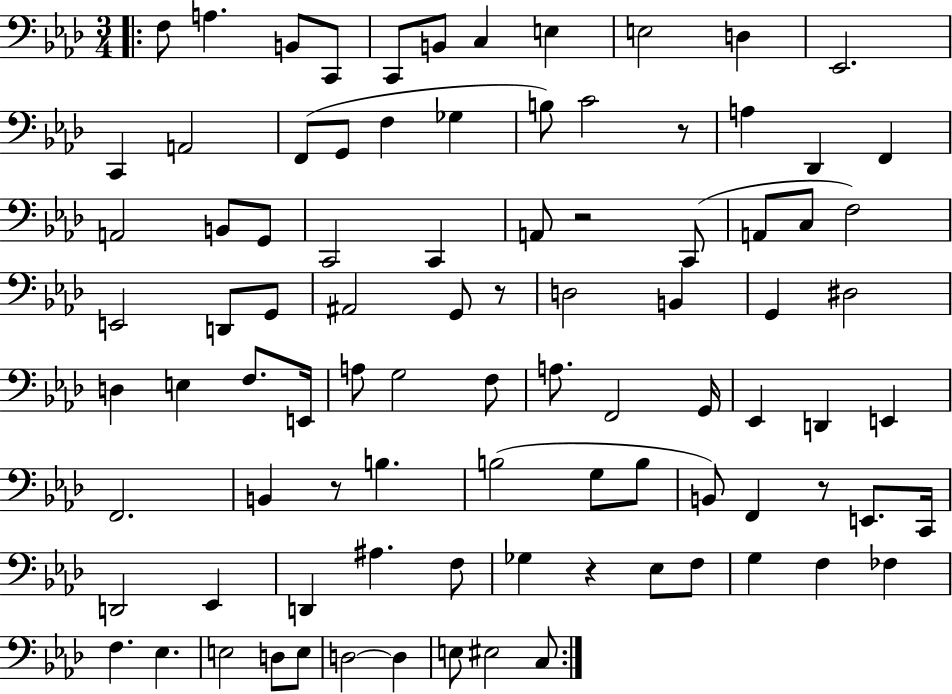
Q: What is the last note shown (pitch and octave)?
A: C3